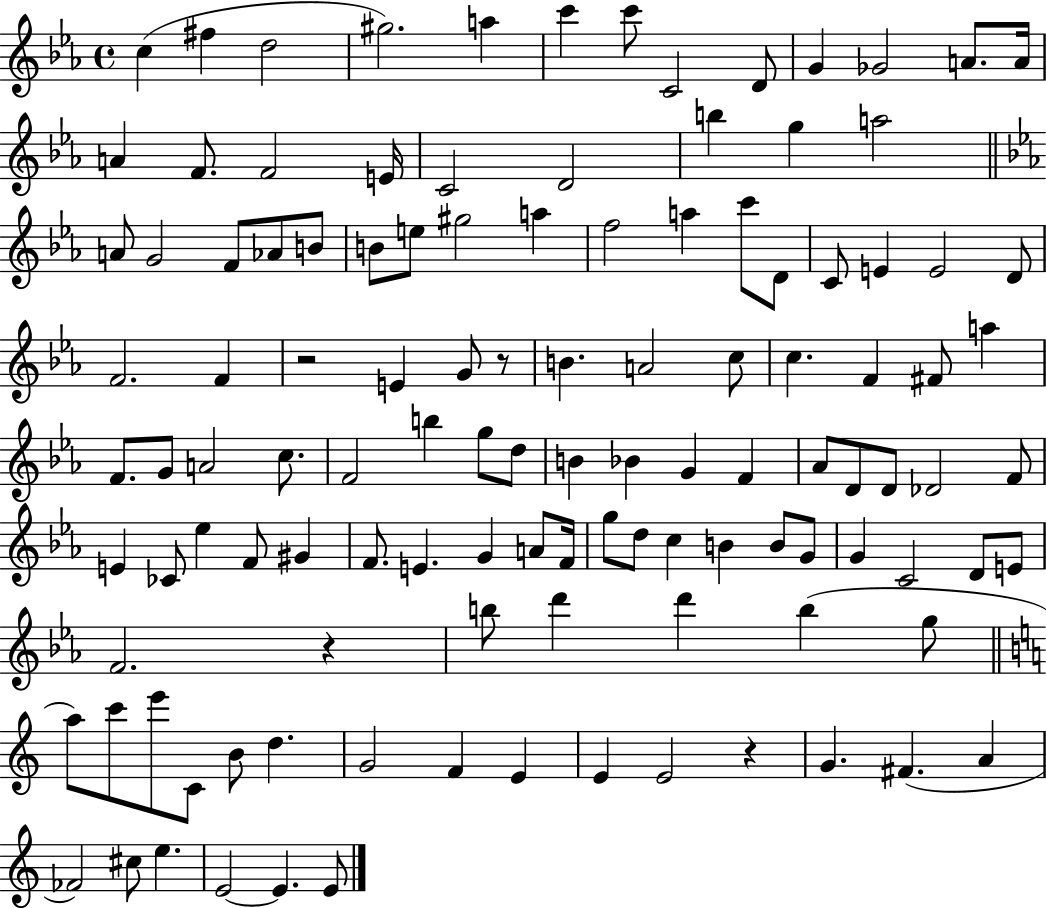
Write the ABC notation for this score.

X:1
T:
M:C
L:1/8
K:Eb
(c2 ^f2 d4 | ^g6) =a2 | c'2 c' C4 D | G2 _G4 =A3/2 =A/2 |
=A2 F3/2 F4 =E/2 | C4 D4 | =b2 g2 =a4 ||
K:Eb
=A G4 F _A =B | =B =e ^g4 =a2 | f4 =a2 c' D | C =E2 =E4 D |
F6 F2 | z4 =E2 G z | =B3 =A4 c | c3 F2 ^F =a2 |
F3/2 G =A4 c3/2 | F4 =b2 g d | =B2 _B2 G2 F2 | A D D _D4 F |
=E2 _C _e2 F ^G2 | F3/2 =E3 G2 =A F/2 | g d c2 =B2 =B G | G2 C4 D =E |
F6 z2 | =b d'2 d'2 (=b2 g ||
K:C
a) c' e' C B d3 | G4 F2 E2 | E2 E4 z2 | G3 (^F3 A2 |
_F4) ^c e3 | E4- E3 E |]